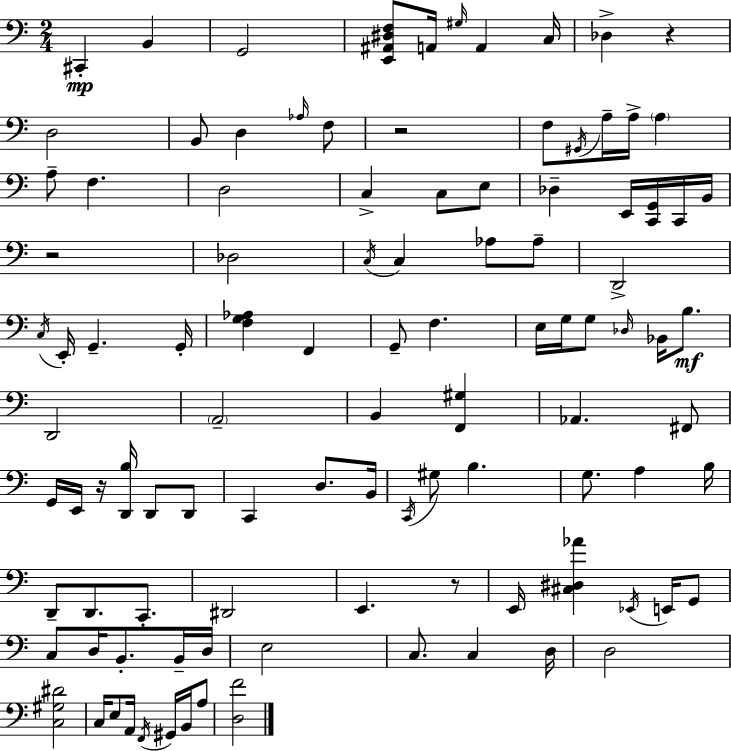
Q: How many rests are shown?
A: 5